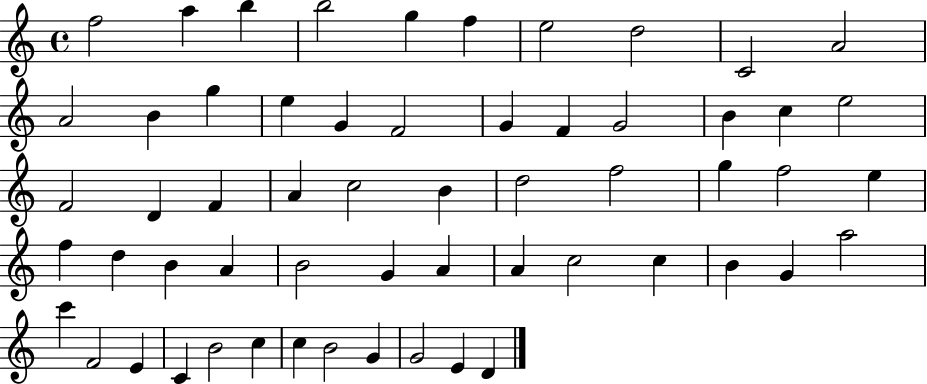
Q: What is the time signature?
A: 4/4